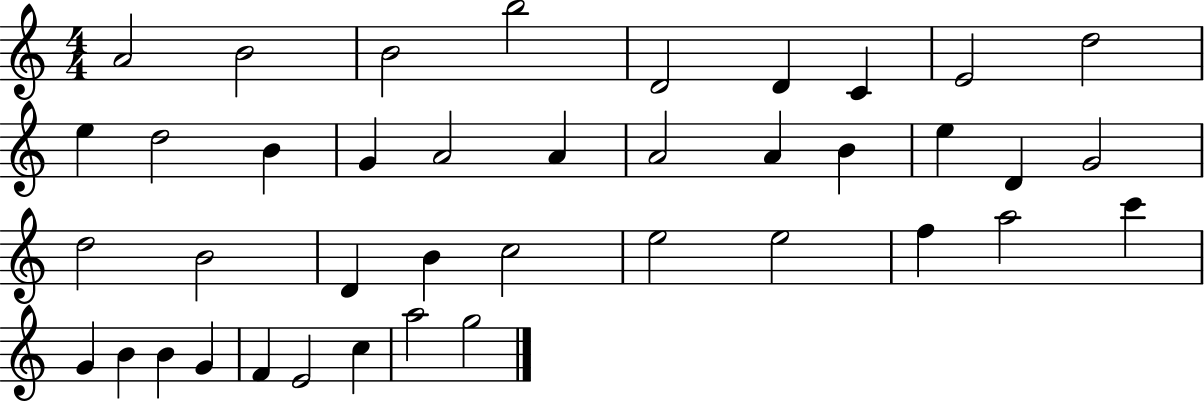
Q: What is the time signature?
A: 4/4